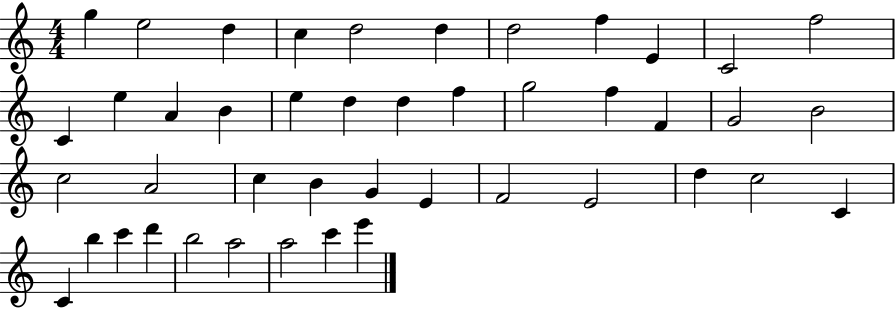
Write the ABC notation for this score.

X:1
T:
M:4/4
L:1/8
K:C
g2 e4 d2 | c2 d4 d2 | d4 f2 E2 | C4 f4 |
C2 e2 A2 B2 | e2 d2 d2 f2 | g4 f2 F2 | G4 B4 |
c4 A4 | c2 B2 G2 E2 | F4 E4 | d2 c4 C2 |
C2 b2 c'2 d'2 | b4 a4 | a4 c'2 e'2 |]